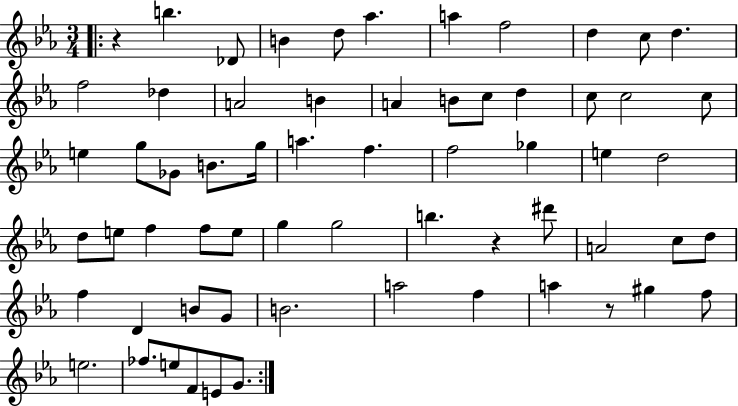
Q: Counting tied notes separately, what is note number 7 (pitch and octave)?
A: F5